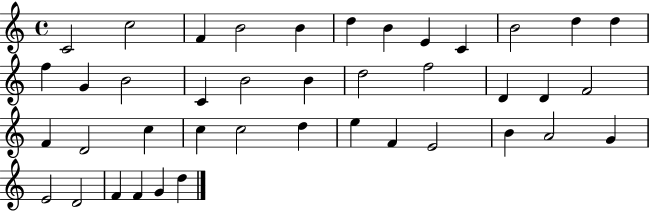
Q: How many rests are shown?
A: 0